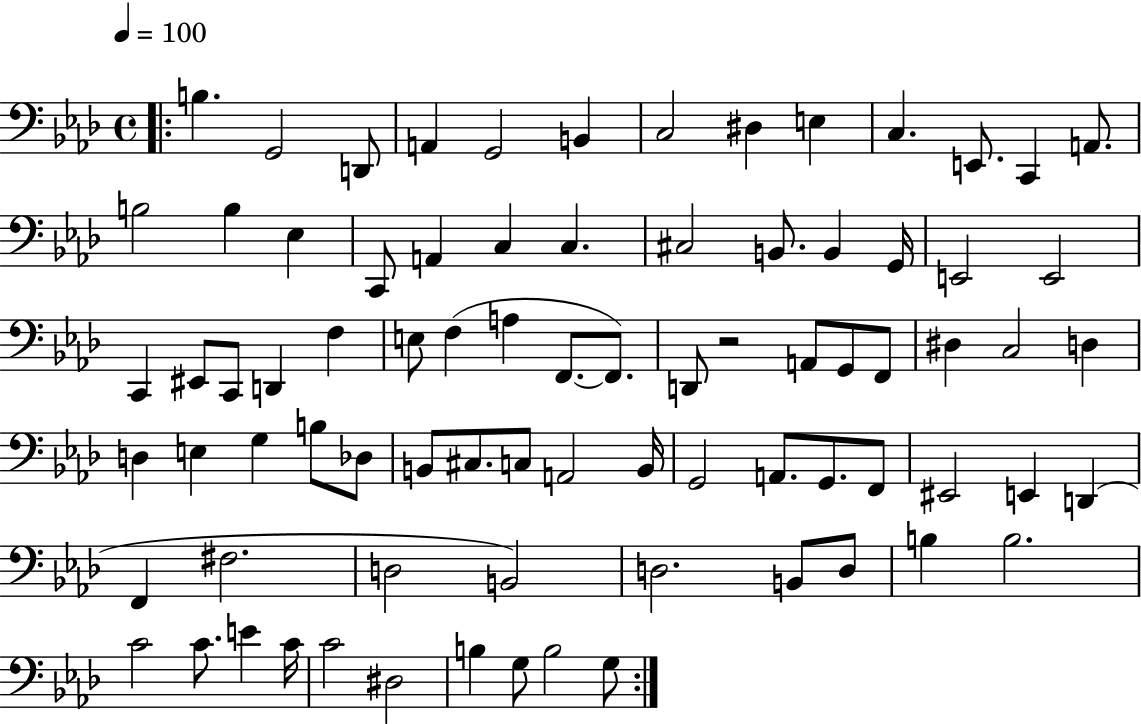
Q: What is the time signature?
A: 4/4